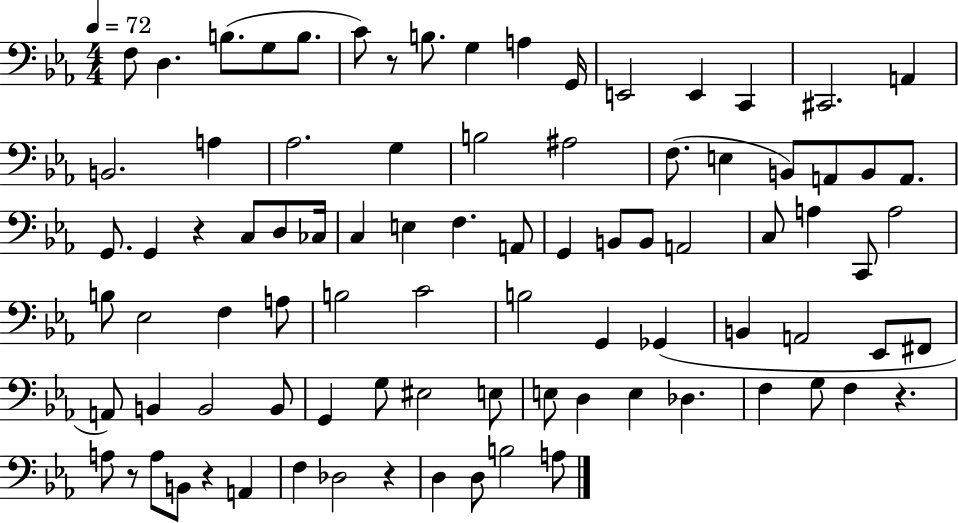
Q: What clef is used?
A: bass